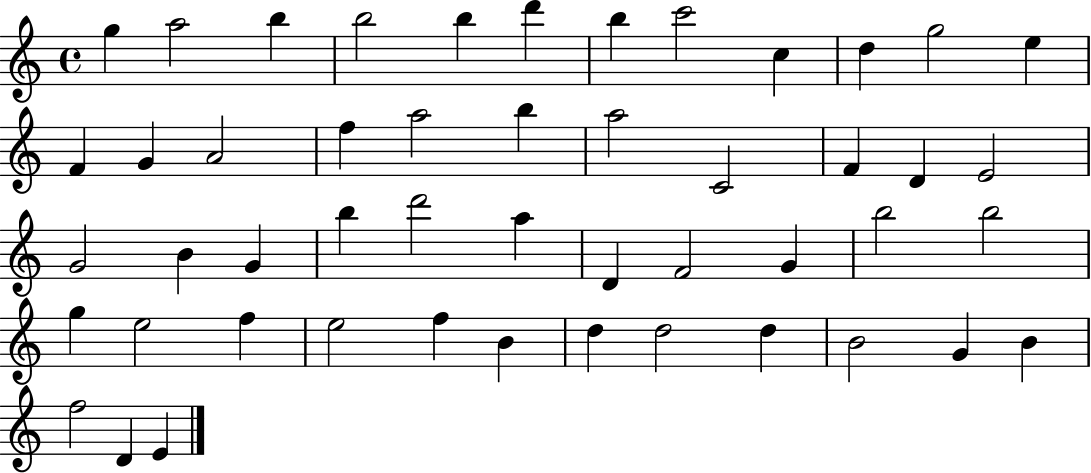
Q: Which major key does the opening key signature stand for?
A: C major